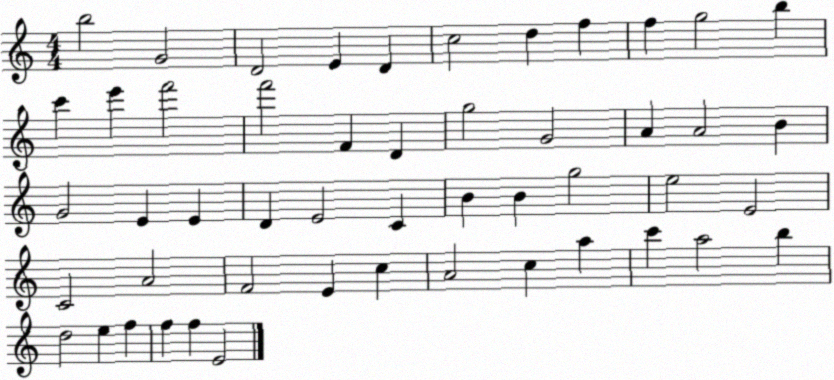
X:1
T:
M:4/4
L:1/8
K:C
b4 G4 | D4 E2 D2 | c4 d2 f2 | f2 g4 b2 |
c'2 e'2 f'4 | f'4 F2 D2 | g4 G4 | A2 A4 B2 |
G4 E2 E2 | D2 E4 C2 | B2 B2 g4 | e4 E4 |
C4 A4 | F4 E2 c2 | A4 c2 a2 | c'2 a4 b2 |
d4 e2 f2 | f2 f2 E4 |]